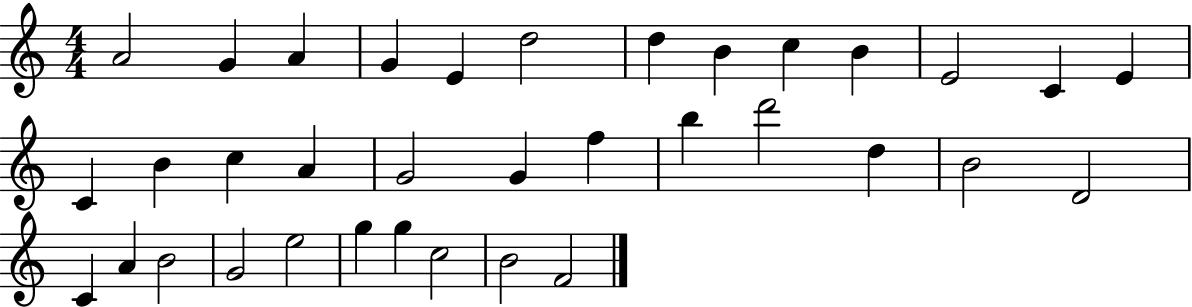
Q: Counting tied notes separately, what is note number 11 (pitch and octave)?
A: E4